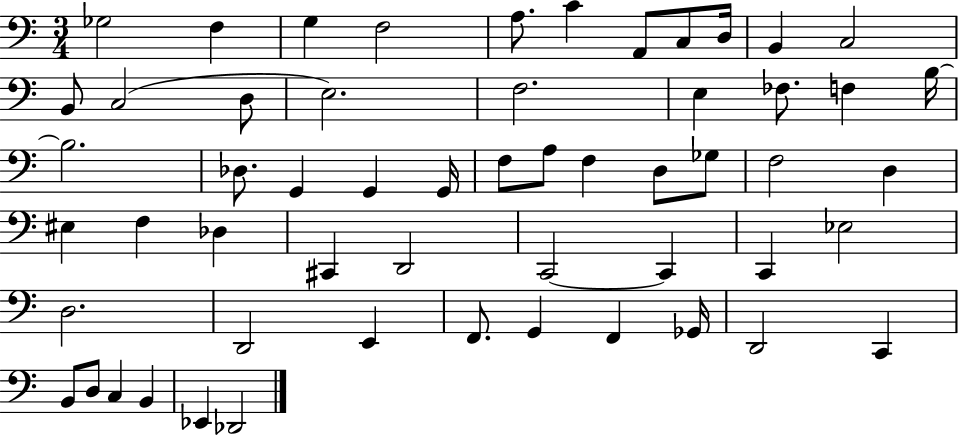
Gb3/h F3/q G3/q F3/h A3/e. C4/q A2/e C3/e D3/s B2/q C3/h B2/e C3/h D3/e E3/h. F3/h. E3/q Fb3/e. F3/q B3/s B3/h. Db3/e. G2/q G2/q G2/s F3/e A3/e F3/q D3/e Gb3/e F3/h D3/q E#3/q F3/q Db3/q C#2/q D2/h C2/h C2/q C2/q Eb3/h D3/h. D2/h E2/q F2/e. G2/q F2/q Gb2/s D2/h C2/q B2/e D3/e C3/q B2/q Eb2/q Db2/h